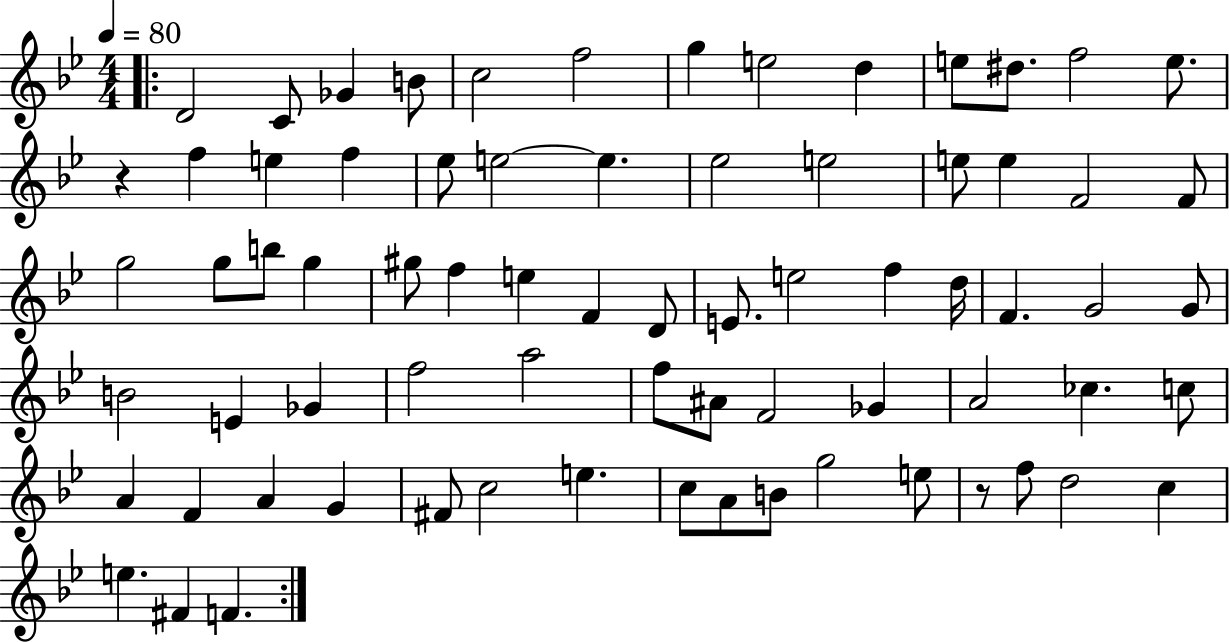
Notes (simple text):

D4/h C4/e Gb4/q B4/e C5/h F5/h G5/q E5/h D5/q E5/e D#5/e. F5/h E5/e. R/q F5/q E5/q F5/q Eb5/e E5/h E5/q. Eb5/h E5/h E5/e E5/q F4/h F4/e G5/h G5/e B5/e G5/q G#5/e F5/q E5/q F4/q D4/e E4/e. E5/h F5/q D5/s F4/q. G4/h G4/e B4/h E4/q Gb4/q F5/h A5/h F5/e A#4/e F4/h Gb4/q A4/h Cb5/q. C5/e A4/q F4/q A4/q G4/q F#4/e C5/h E5/q. C5/e A4/e B4/e G5/h E5/e R/e F5/e D5/h C5/q E5/q. F#4/q F4/q.